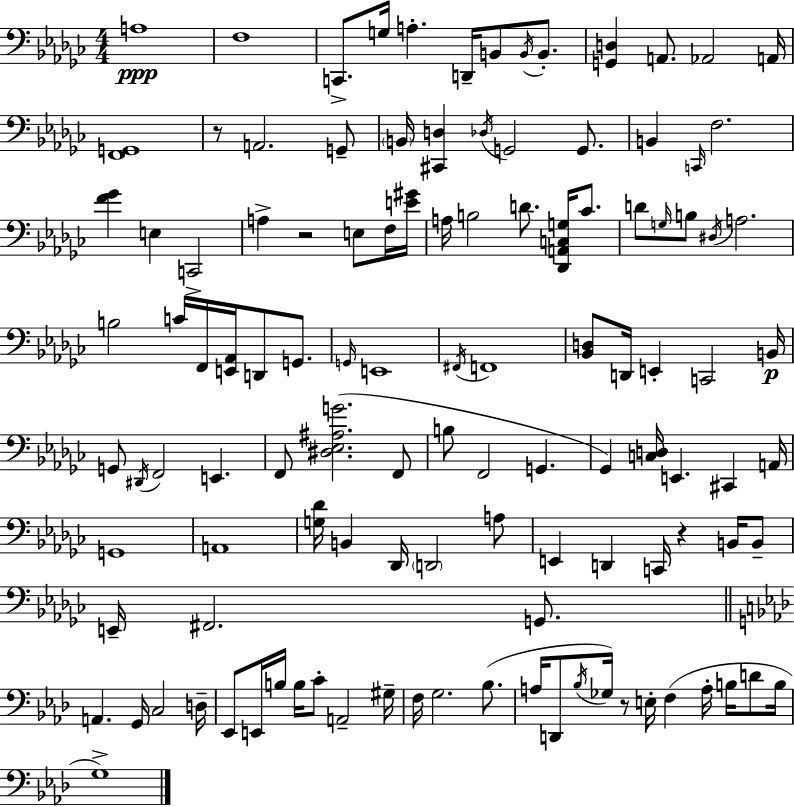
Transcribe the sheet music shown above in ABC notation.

X:1
T:
M:4/4
L:1/8
K:Ebm clef=bass
!ppp!=A,8 | F,8 | !accent!=C,,3/2 =G,/2 .=A,3 !tenuto!=D,,/2 =B,, {/=B,,/2} .=B,,3/2 | [=G,,=D,]2 =A,,3/2 _A,,4 =A,,/2 |
[F,,=G,,]8 | z =A,,6 !tenuto!=G,, | =B,,/2 [^C,,=D,]2 {/_D,/2} =G,,4 =G,,3/2 | =B,,2 {=C,,/2} F,6 |
[FG]2 =E,2 !accent!=C,,4 | !accent!=A,2 z4 =E, F,/2 [=E^G]/2 | =A,/2 =B,4 =D3/2 [_D,,=A,,=C,=G,]/2 _C3/2 | =D {=G,/2} =B, {/^D,/2} =A,6 |
=B,4 =C/2 F,,/2 [=E,,A,,]/2 =D,, =G,,3/2 | {=G,,/2} =E,,8 | {/^F,,/2} =F,,8 | [B,,=D,] =D,,/2 .=E,,2 =C,,4 !p!=B,,/2 |
=G,, {/^D,,/2} F,,4 =E,,3 | F,, ([^D,E,^A,=G]6 F,, | =B, F,,4 =G,,3 | G,,2) [=C,=D,]/2 =E,,3 ^C,,2 =A,,/2 |
=G,,8 | =A,,8 | [=G,D]/2 =B,,2 D,,/2 =D,,4 =A, | =E,,2 =D,,2 =C,,/2 z2 =B,,/2 !tenuto!=B,, |
!tenuto!=E,,/2 ^F,,6 =G,,3/2 ||
K:Fm clef=bass
=A,,3 G,,/2 C,4 !tenuto!=D,/2 | E,, =E,,/2 =B,/2 =B,/2 .C !tenuto!=A,,4 !tenuto!^G,/2 | F,/2 G,6 (B,3/2 | =A,/2 =D,, {/B,/2} _G,/2) z .=E,/2 (F,2 .=A,/2 =B,/2 =D =B,/2 |
!accent!G,8) |]